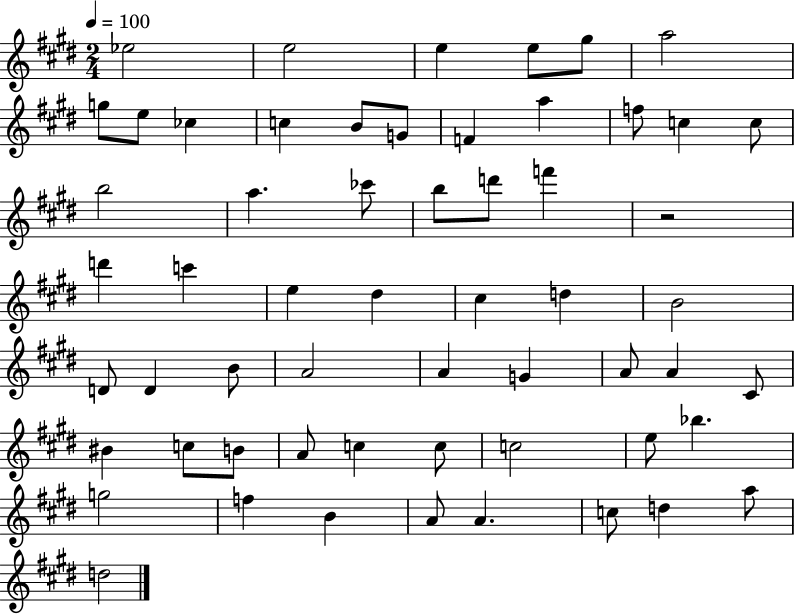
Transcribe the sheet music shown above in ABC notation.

X:1
T:
M:2/4
L:1/8
Q:1/4=100
K:E
_e4 | e4 | e2 e g | a4 |
=g e _c2 | =c2 B =G | =F2 a2 | =f =c2 =c |
b4 | a3 _c' | b =d' =f'2 | z4 |
=d'2 =c'2 | e2 d2 | c2 =d2 | B4 |
=D =D2 B | A4 | A2 =G2 | A A2 C |
^B2 =c =B | A =c2 =c | =c4 | e _b3 |
=g4 | =f2 B2 | A A3 | =c =d2 a |
=d4 |]